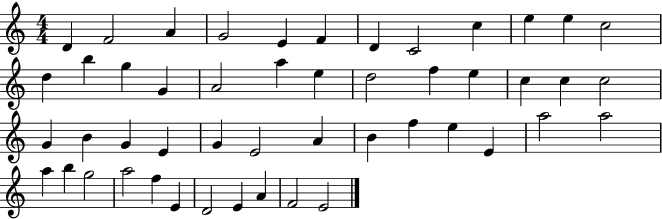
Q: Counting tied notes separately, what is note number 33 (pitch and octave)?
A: B4